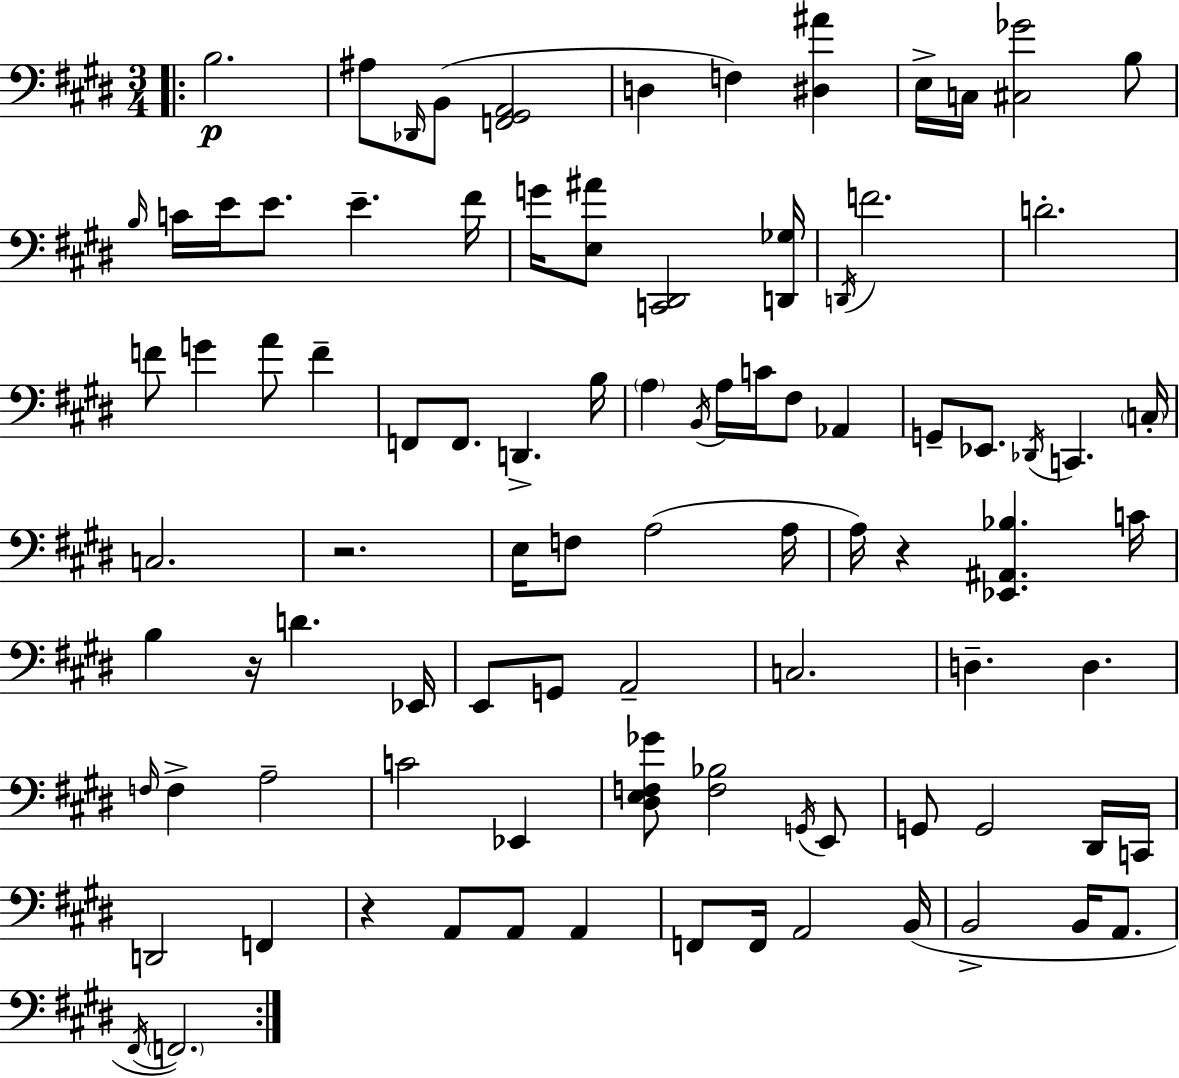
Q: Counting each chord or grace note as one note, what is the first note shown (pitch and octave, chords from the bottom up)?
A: B3